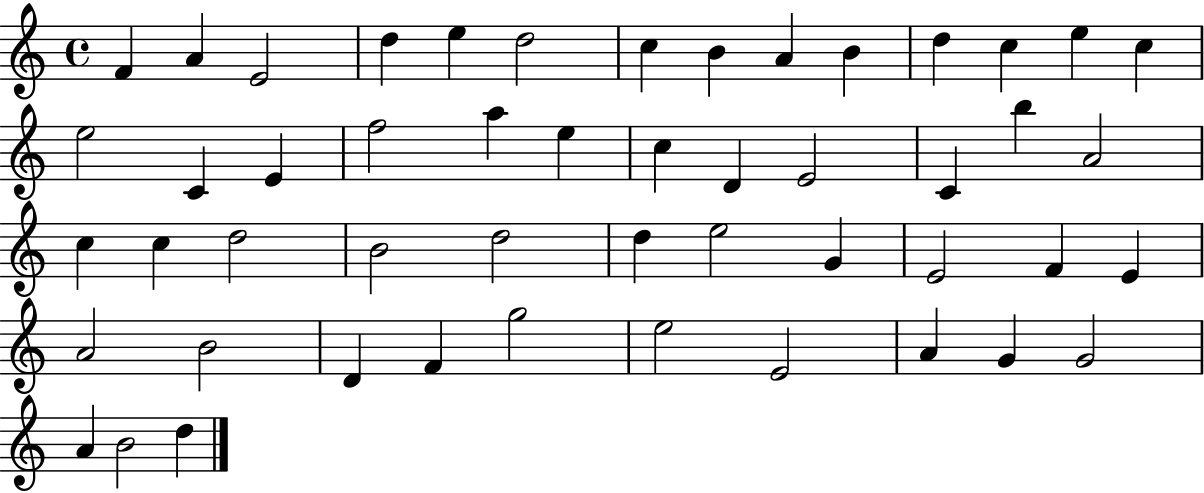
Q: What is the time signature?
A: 4/4